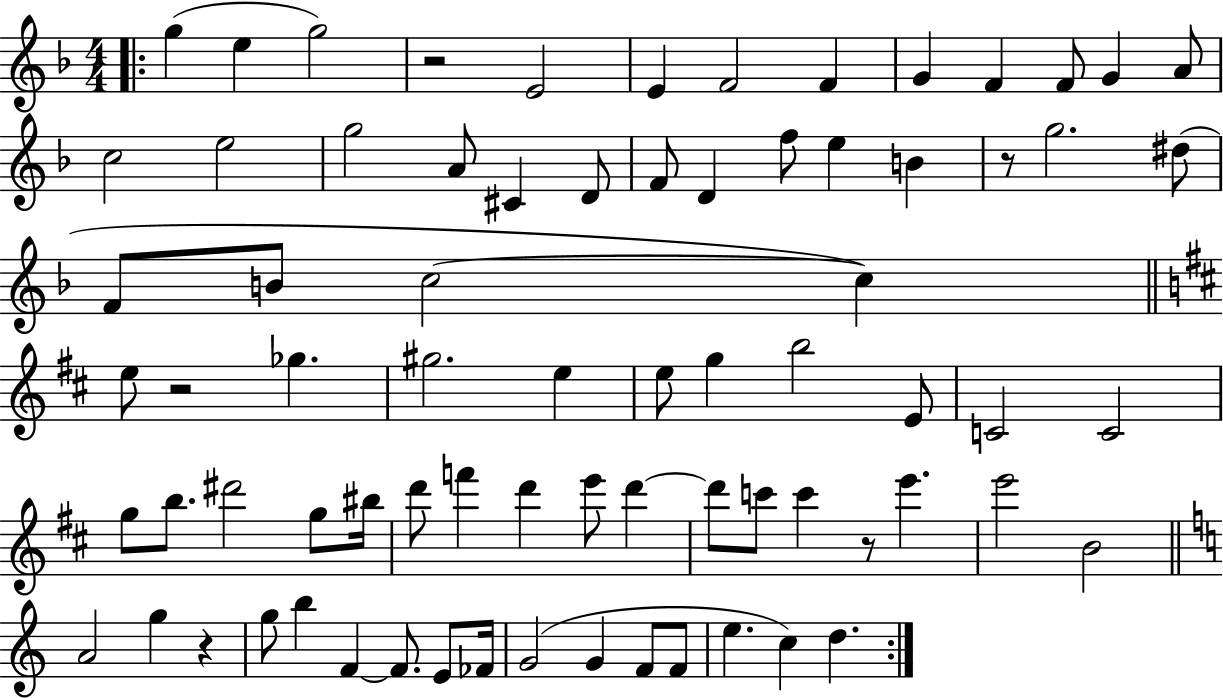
G5/q E5/q G5/h R/h E4/h E4/q F4/h F4/q G4/q F4/q F4/e G4/q A4/e C5/h E5/h G5/h A4/e C#4/q D4/e F4/e D4/q F5/e E5/q B4/q R/e G5/h. D#5/e F4/e B4/e C5/h C5/q E5/e R/h Gb5/q. G#5/h. E5/q E5/e G5/q B5/h E4/e C4/h C4/h G5/e B5/e. D#6/h G5/e B#5/s D6/e F6/q D6/q E6/e D6/q D6/e C6/e C6/q R/e E6/q. E6/h B4/h A4/h G5/q R/q G5/e B5/q F4/q F4/e. E4/e Fb4/s G4/h G4/q F4/e F4/e E5/q. C5/q D5/q.